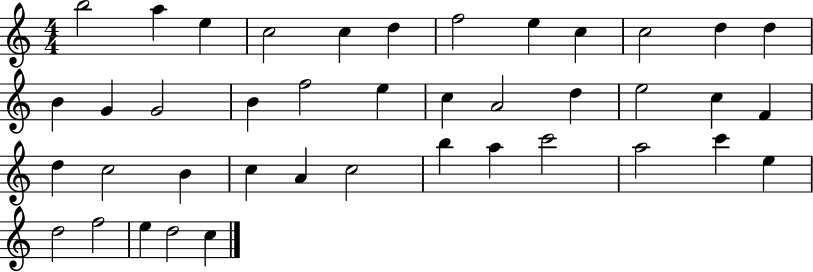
X:1
T:
M:4/4
L:1/8
K:C
b4 a2 e2 | c4 c2 d2 | f4 e2 c2 | c4 d2 d2 |
B2 G2 G4 | B2 f4 e2 | c2 A4 d2 | e4 c2 F2 |
d2 c4 B2 | c2 A2 c4 | b2 a2 c'4 | a4 c'2 e2 |
d4 f4 | e2 d4 c2 |]